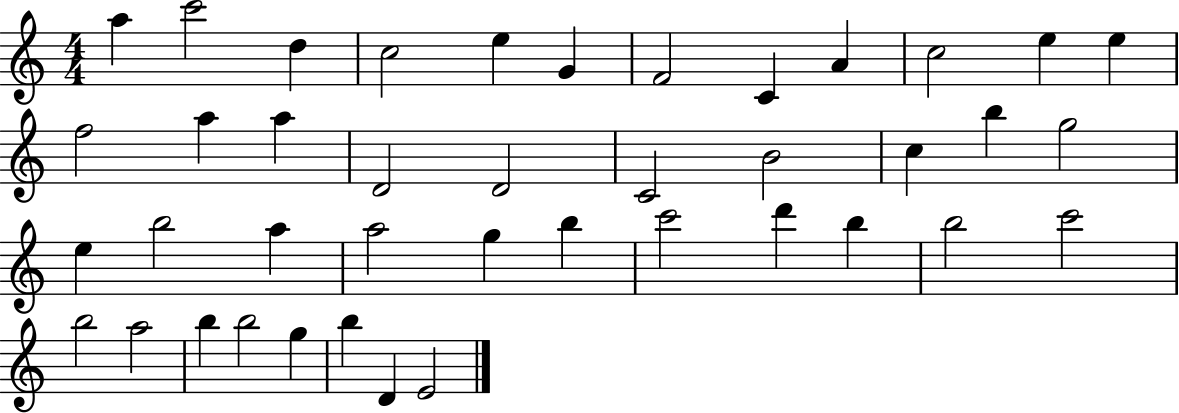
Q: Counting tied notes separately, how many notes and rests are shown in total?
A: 41